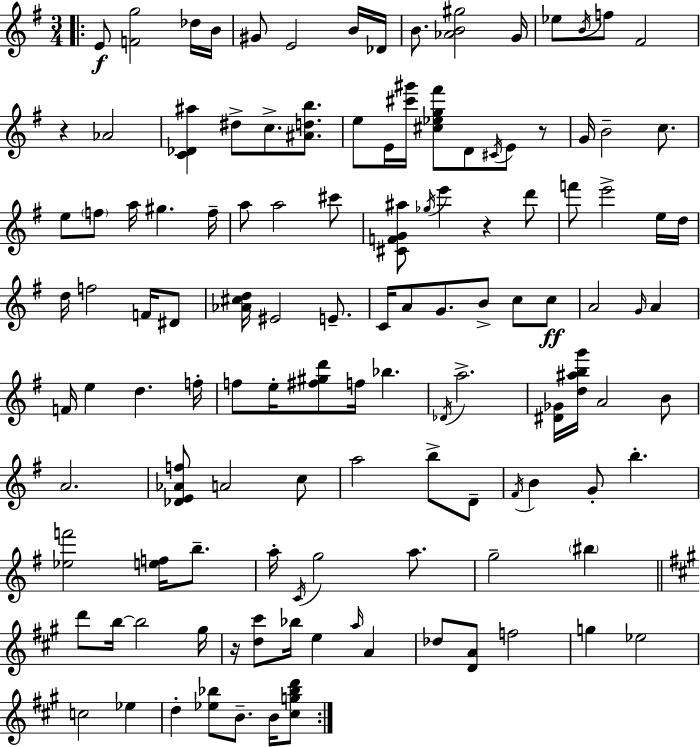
E4/e [F4,G5]/h Db5/s B4/s G#4/e E4/h B4/s Db4/s B4/e. [Ab4,B4,G#5]/h G4/s Eb5/e {B4/s} F5/e F#4/h R/q Ab4/h [C4,Db4,A#5]/q D#5/e C5/e. [A#4,D5,B5]/e. E5/e E4/s [C#6,G#6]/s [C#5,Eb5,G5,F#6]/e D4/e {C#4/s} E4/e R/e G4/s B4/h C5/e. E5/e F5/e A5/s G#5/q. F5/s A5/e A5/h C#6/e [C#4,F4,G4,A#5]/e {Gb5/s} E6/q R/q D6/e F6/e E6/h E5/s D5/s D5/s F5/h F4/s D#4/e [Ab4,C#5,D5]/s E#4/h E4/e. C4/s A4/e G4/e. B4/e C5/e C5/e A4/h {G4/s} A4/q F4/s E5/q D5/q. F5/s F5/e E5/s [F#5,G#5,D6]/e F5/s Bb5/q. {Db4/s} A5/h. [D#4,Gb4]/s [D5,A#5,B5,G6]/s A4/h B4/e A4/h. [Db4,E4,Ab4,F5]/e A4/h C5/e A5/h B5/e D4/e {F#4/s} B4/q G4/e B5/q. [Eb5,F6]/h [E5,F5]/s B5/e. A5/s {C4/s} G5/h A5/e. G5/h B#5/q D6/e B5/s B5/h G#5/s R/s [D5,C#6]/e Bb5/s E5/q {A5/s} A4/q Db5/e [D4,A4]/e F5/h G5/q Eb5/h C5/h Eb5/q D5/q [Eb5,Bb5]/e B4/e. B4/s [C#5,G5,Bb5,D6]/e